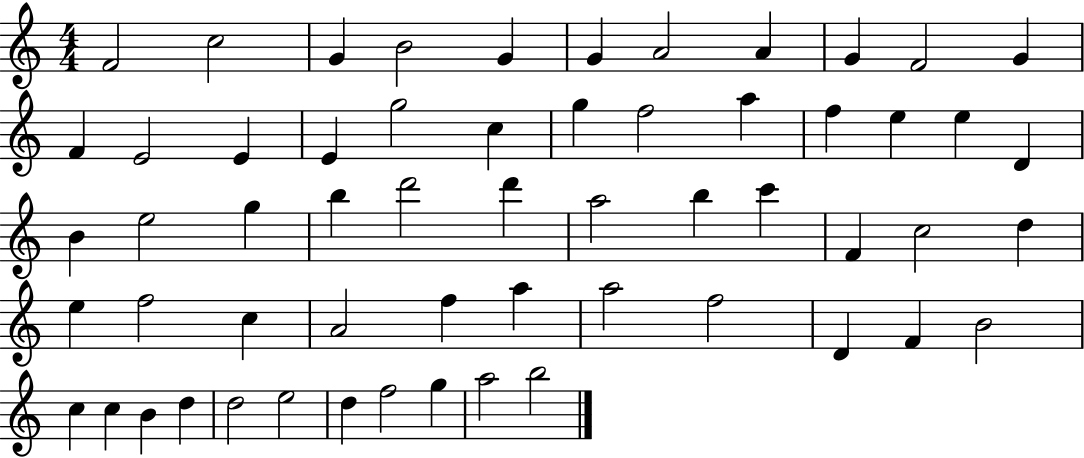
{
  \clef treble
  \numericTimeSignature
  \time 4/4
  \key c \major
  f'2 c''2 | g'4 b'2 g'4 | g'4 a'2 a'4 | g'4 f'2 g'4 | \break f'4 e'2 e'4 | e'4 g''2 c''4 | g''4 f''2 a''4 | f''4 e''4 e''4 d'4 | \break b'4 e''2 g''4 | b''4 d'''2 d'''4 | a''2 b''4 c'''4 | f'4 c''2 d''4 | \break e''4 f''2 c''4 | a'2 f''4 a''4 | a''2 f''2 | d'4 f'4 b'2 | \break c''4 c''4 b'4 d''4 | d''2 e''2 | d''4 f''2 g''4 | a''2 b''2 | \break \bar "|."
}